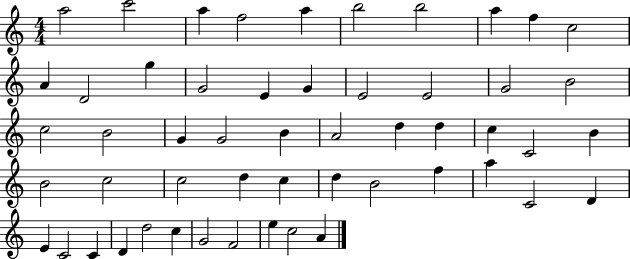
{
  \clef treble
  \numericTimeSignature
  \time 4/4
  \key c \major
  a''2 c'''2 | a''4 f''2 a''4 | b''2 b''2 | a''4 f''4 c''2 | \break a'4 d'2 g''4 | g'2 e'4 g'4 | e'2 e'2 | g'2 b'2 | \break c''2 b'2 | g'4 g'2 b'4 | a'2 d''4 d''4 | c''4 c'2 b'4 | \break b'2 c''2 | c''2 d''4 c''4 | d''4 b'2 f''4 | a''4 c'2 d'4 | \break e'4 c'2 c'4 | d'4 d''2 c''4 | g'2 f'2 | e''4 c''2 a'4 | \break \bar "|."
}